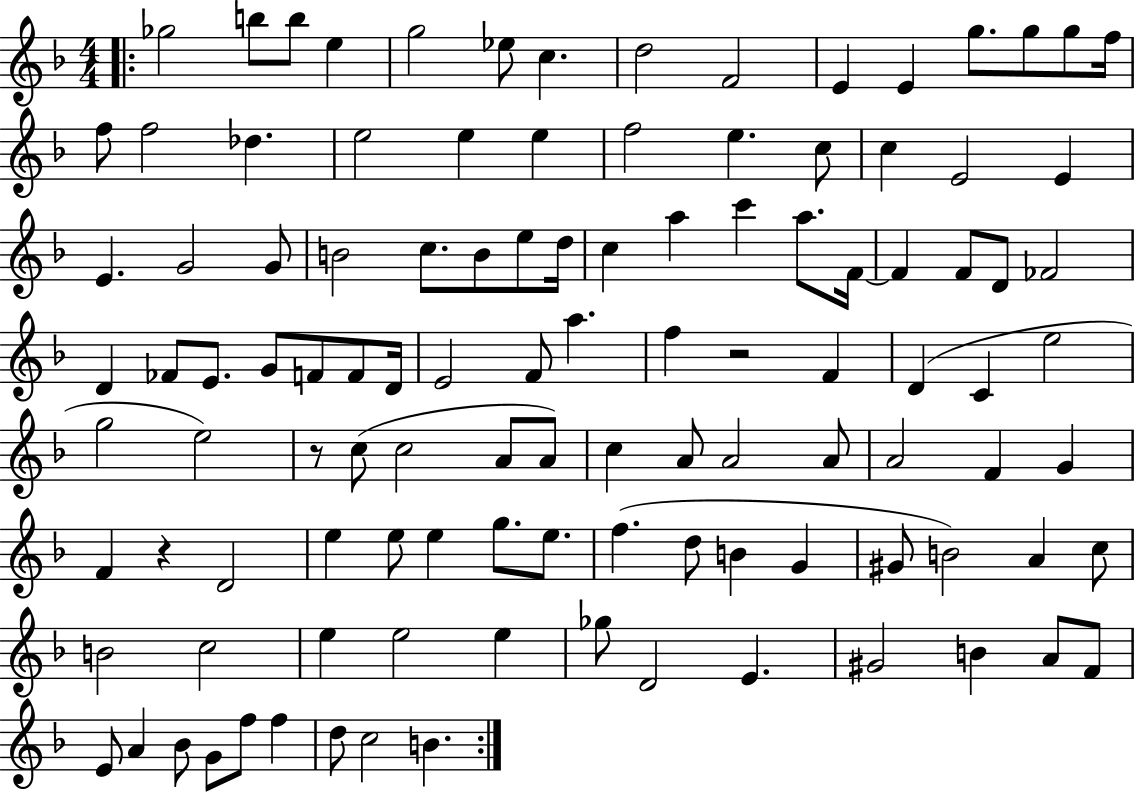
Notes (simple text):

Gb5/h B5/e B5/e E5/q G5/h Eb5/e C5/q. D5/h F4/h E4/q E4/q G5/e. G5/e G5/e F5/s F5/e F5/h Db5/q. E5/h E5/q E5/q F5/h E5/q. C5/e C5/q E4/h E4/q E4/q. G4/h G4/e B4/h C5/e. B4/e E5/e D5/s C5/q A5/q C6/q A5/e. F4/s F4/q F4/e D4/e Fb4/h D4/q Fb4/e E4/e. G4/e F4/e F4/e D4/s E4/h F4/e A5/q. F5/q R/h F4/q D4/q C4/q E5/h G5/h E5/h R/e C5/e C5/h A4/e A4/e C5/q A4/e A4/h A4/e A4/h F4/q G4/q F4/q R/q D4/h E5/q E5/e E5/q G5/e. E5/e. F5/q. D5/e B4/q G4/q G#4/e B4/h A4/q C5/e B4/h C5/h E5/q E5/h E5/q Gb5/e D4/h E4/q. G#4/h B4/q A4/e F4/e E4/e A4/q Bb4/e G4/e F5/e F5/q D5/e C5/h B4/q.